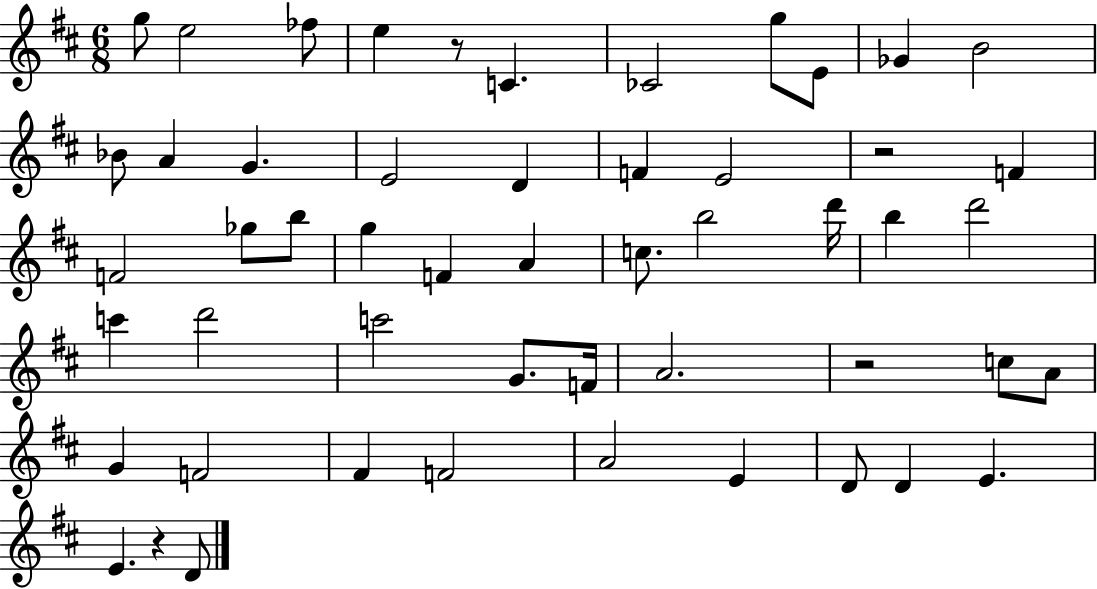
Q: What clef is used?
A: treble